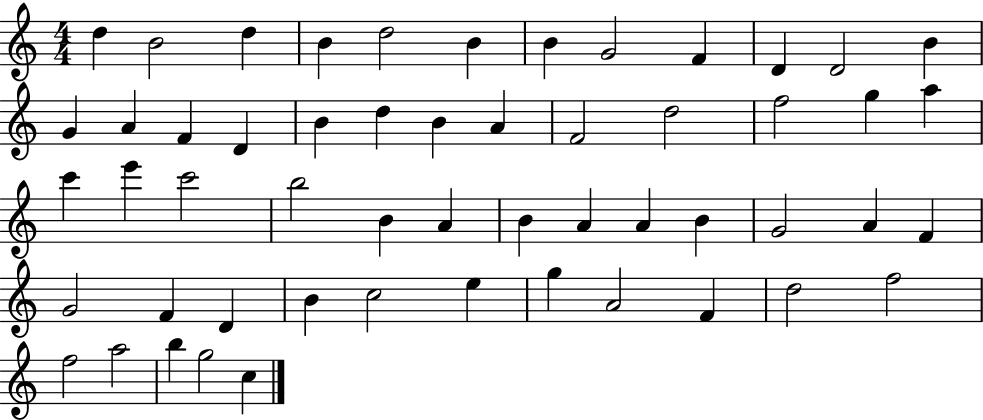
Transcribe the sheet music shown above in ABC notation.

X:1
T:
M:4/4
L:1/8
K:C
d2 B4 d2 | B2 d4 B2 | B2 G4 F2 | D2 D4 B2 |
G2 A2 F2 D2 | B2 d2 B2 A2 | F4 d4 | f4 g2 a2 |
c'2 e'2 c'4 | b4 B2 A2 | B2 A2 A2 B2 | G4 A2 F2 |
G4 F2 D2 | B2 c4 e2 | g2 A4 F2 | d4 f4 |
f4 a4 | b2 g4 c2 |]